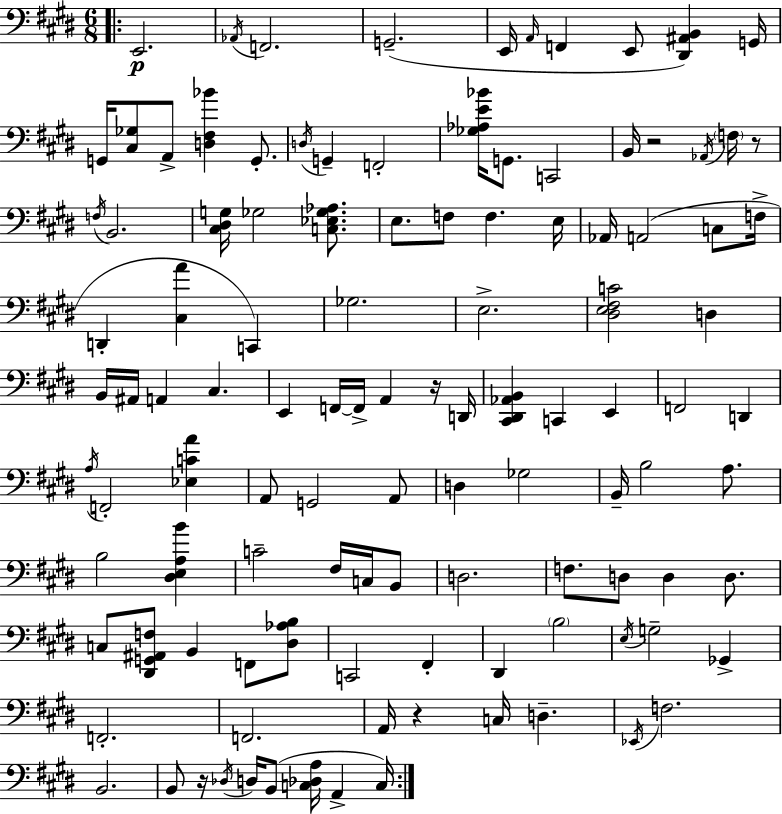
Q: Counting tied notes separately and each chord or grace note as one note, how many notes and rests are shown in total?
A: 112